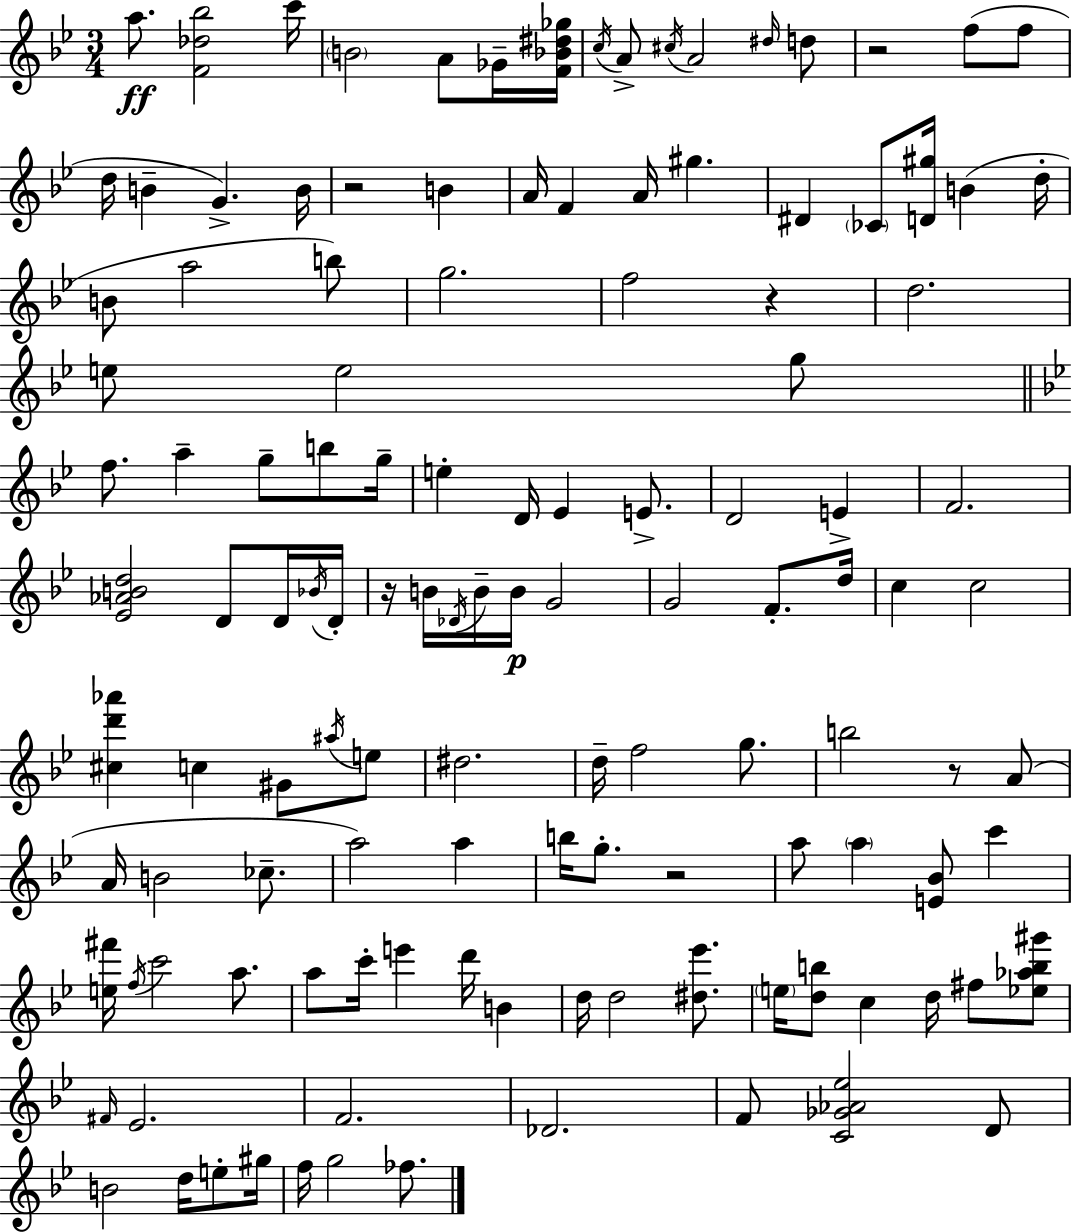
X:1
T:
M:3/4
L:1/8
K:Gm
!ff!a3/2 [F_db]4 c'/2 | =B4 A !tenuto!_G/2 [F_B^d_g]/2 | {/c/2} !accent!A {/^c/2} A4 {^d/2} =d | z4 (f f |
d/2 !tenuto!=B2 !accent!G3) =B/2 | z4 =B2 | A/2 F2 A/2 ^g3 | ^D2 _C [=D^g]/2 (=B2 .=d/2 |
=B a4 =b) | g6 | f4 z2 | d6 |
=e =e4 g ||
K:Gm
f3/2 !tenuto!a2 !tenuto!g =b !tenuto!g/2 | .=e2 D/2 _E2 !accent!=E3/2 | D4 !accent!=E2 | F6 |
[E_A=Bd]4 D D/2 {/_B/2} .D/2 | z/2 =B/2 {/_D/2} !tenuto!=B/2 !p!=B/2 G4 | G4 .F3/2 d/2 | c2 c4 |
[^cd'_a']2 =c2 ^G {/^a/2} =e | ^d6 | !tenuto!d/2 f4 g3/2 | =b4 z (A |
A/2 =B4 !tenuto!_c3/2 | a4) a2 | =b/2 .g3/2 z4 | a a2 [=EB] c'2 |
[=e^f']/2 {/=f/2} c'4 a3/2 | a .c'/2 =e'2 d'/2 =B2 | d/2 d4 [^de']3/2 | =e/2 [d=b] c2 d/2 ^f [_e_a=b^g'] |
{^F/2} E6 | F6 | _D6 | F [C_G_Ae]4 D |
=B4 d/2 .=e ^g/2 | f/2 g4 _f3/2 |]